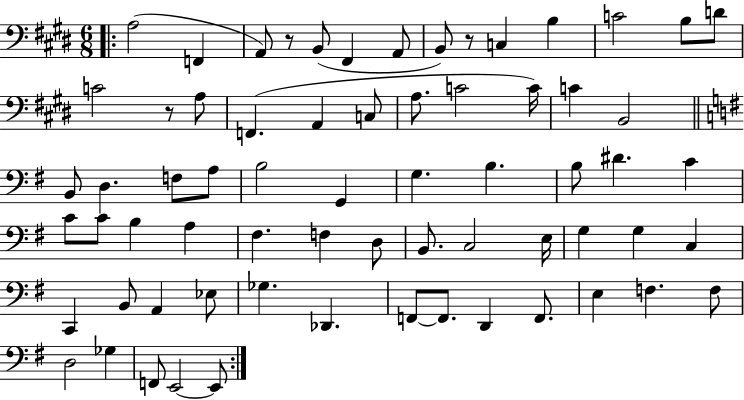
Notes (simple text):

A3/h F2/q A2/e R/e B2/e F#2/q A2/e B2/e R/e C3/q B3/q C4/h B3/e D4/e C4/h R/e A3/e F2/q. A2/q C3/e A3/e. C4/h C4/s C4/q B2/h B2/e D3/q. F3/e A3/e B3/h G2/q G3/q. B3/q. B3/e D#4/q. C4/q C4/e C4/e B3/q A3/q F#3/q. F3/q D3/e B2/e. C3/h E3/s G3/q G3/q C3/q C2/q B2/e A2/q Eb3/e Gb3/q. Db2/q. F2/e F2/e. D2/q F2/e. E3/q F3/q. F3/e D3/h Gb3/q F2/e E2/h E2/e